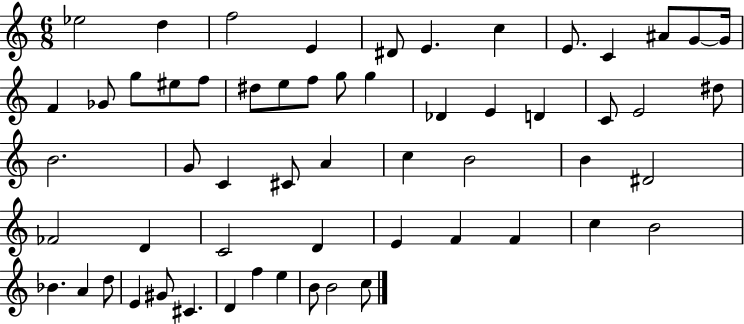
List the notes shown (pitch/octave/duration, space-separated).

Eb5/h D5/q F5/h E4/q D#4/e E4/q. C5/q E4/e. C4/q A#4/e G4/e G4/s F4/q Gb4/e G5/e E#5/e F5/e D#5/e E5/e F5/e G5/e G5/q Db4/q E4/q D4/q C4/e E4/h D#5/e B4/h. G4/e C4/q C#4/e A4/q C5/q B4/h B4/q D#4/h Fb4/h D4/q C4/h D4/q E4/q F4/q F4/q C5/q B4/h Bb4/q. A4/q D5/e E4/q G#4/e C#4/q. D4/q F5/q E5/q B4/e B4/h C5/e